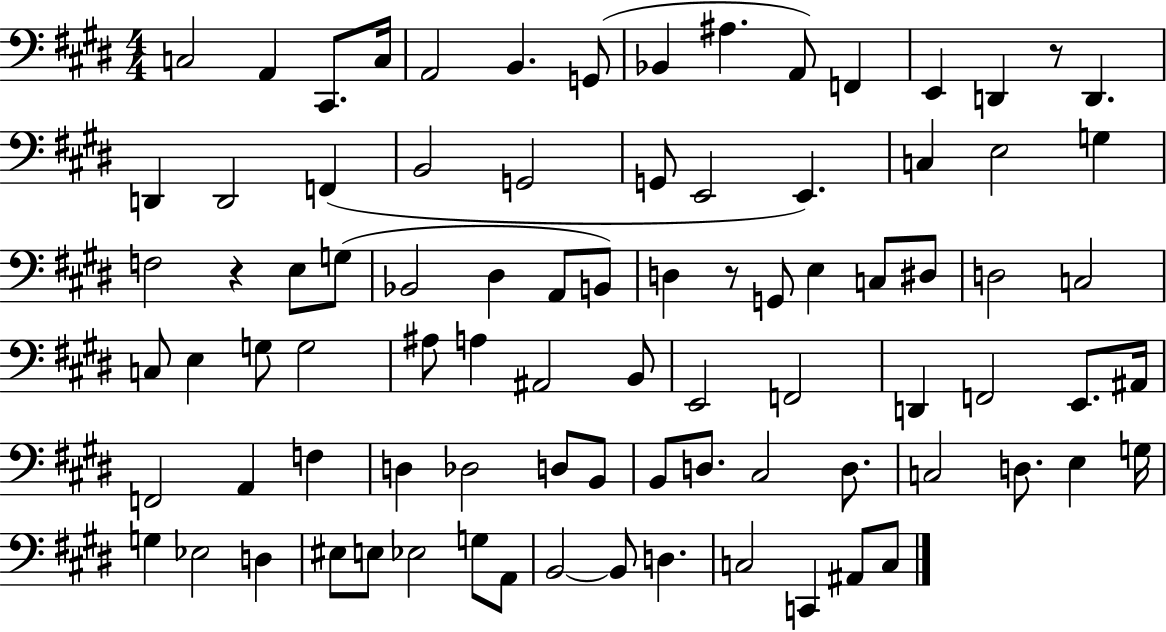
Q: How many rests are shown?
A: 3